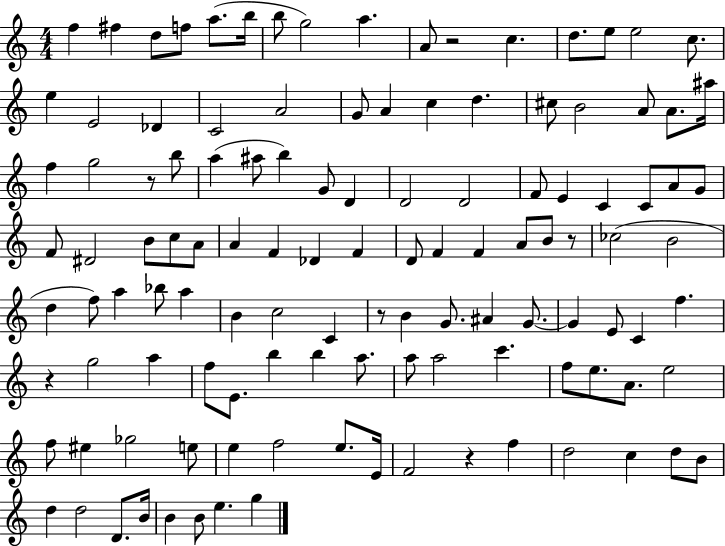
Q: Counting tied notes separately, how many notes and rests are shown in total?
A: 119